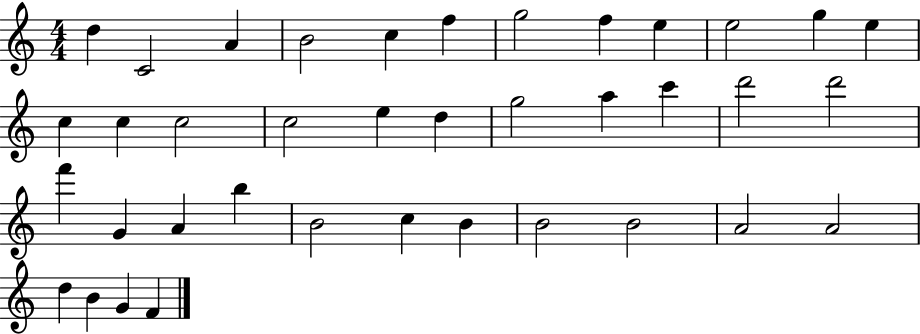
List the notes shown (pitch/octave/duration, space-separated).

D5/q C4/h A4/q B4/h C5/q F5/q G5/h F5/q E5/q E5/h G5/q E5/q C5/q C5/q C5/h C5/h E5/q D5/q G5/h A5/q C6/q D6/h D6/h F6/q G4/q A4/q B5/q B4/h C5/q B4/q B4/h B4/h A4/h A4/h D5/q B4/q G4/q F4/q